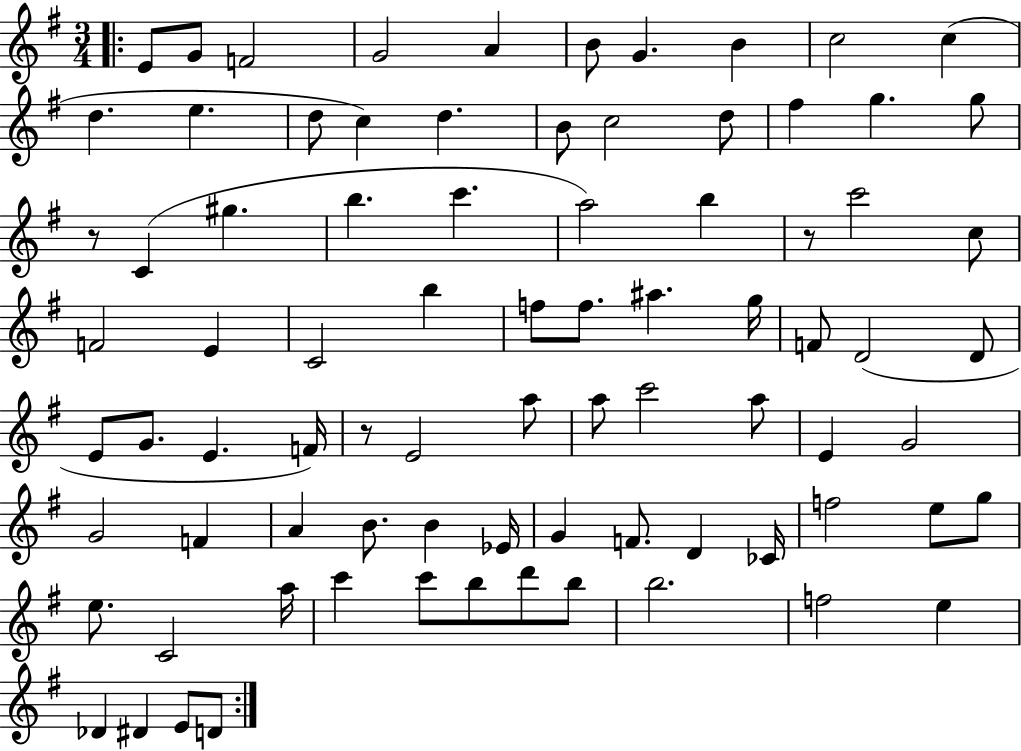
{
  \clef treble
  \numericTimeSignature
  \time 3/4
  \key g \major
  \repeat volta 2 { \bar ".|:" e'8 g'8 f'2 | g'2 a'4 | b'8 g'4. b'4 | c''2 c''4( | \break d''4. e''4. | d''8 c''4) d''4. | b'8 c''2 d''8 | fis''4 g''4. g''8 | \break r8 c'4( gis''4. | b''4. c'''4. | a''2) b''4 | r8 c'''2 c''8 | \break f'2 e'4 | c'2 b''4 | f''8 f''8. ais''4. g''16 | f'8 d'2( d'8 | \break e'8 g'8. e'4. f'16) | r8 e'2 a''8 | a''8 c'''2 a''8 | e'4 g'2 | \break g'2 f'4 | a'4 b'8. b'4 ees'16 | g'4 f'8. d'4 ces'16 | f''2 e''8 g''8 | \break e''8. c'2 a''16 | c'''4 c'''8 b''8 d'''8 b''8 | b''2. | f''2 e''4 | \break des'4 dis'4 e'8 d'8 | }
}